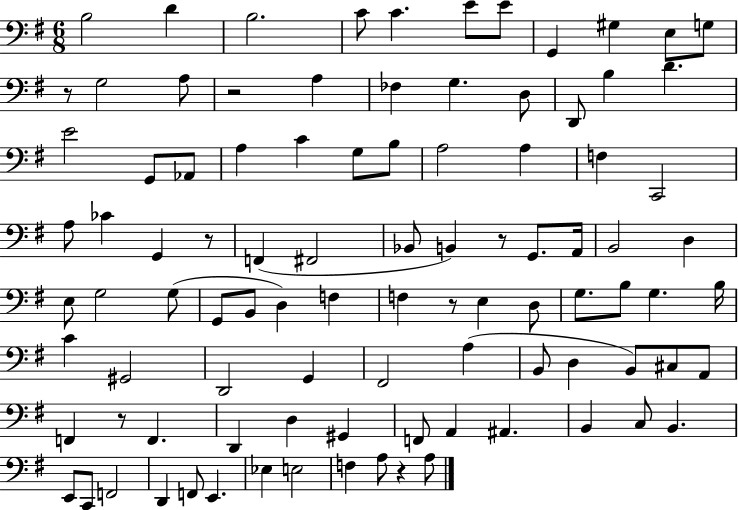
X:1
T:
M:6/8
L:1/8
K:G clef=bass
B,4 D2 | B,6 | C C3 E E | G,,2 ^G,2 E, =G, |
z G,4 A, | z4 A,2 | _F,2 G,3 D, | D,, B,2 D3 |
E4 G,, _A,, | A,2 C2 G, B, | A,4 A,2 | =F,2 C,,4 |
A, _C2 G,,2 z | (=F,,2 ^F,,4 | _B,, =B,,2) z G,,3/2 A,,/2 | B,,4 D,2 |
E, G,4 (G, | G,, B,, D,2) =F,2 | =F,2 z E,2 D, | G,3/2 B, G,3 B,/2 |
C2 ^G,,4 | D,,4 G,,2 | F,,4 (A,2 | B,, D,2 B,,) ^C, A,, |
=F,,2 z =F,,3 | D,,2 D,2 ^G,,2 | =F,, A,,2 ^A,,3 | B,,2 C, B,,3 |
E,, C,, =F,,4 | D,,2 =F,, E,,3 | _E,2 =E,4 | =F,2 A, z2 A, |]